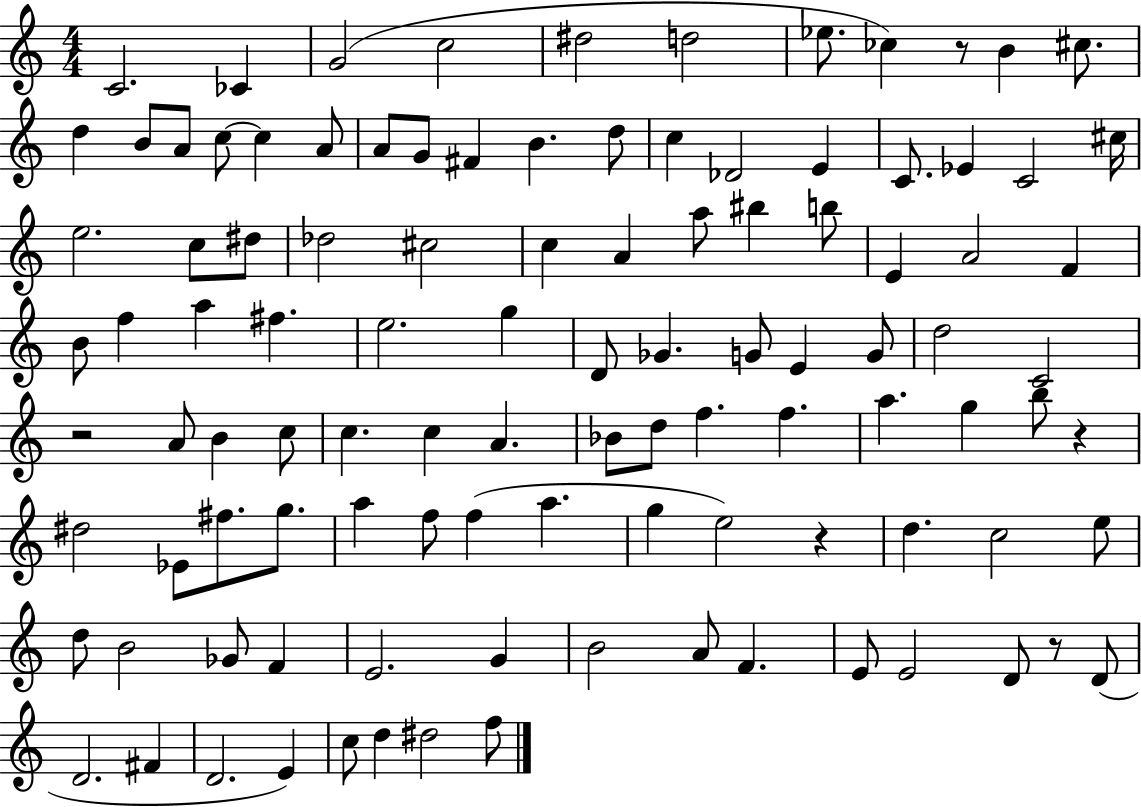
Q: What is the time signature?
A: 4/4